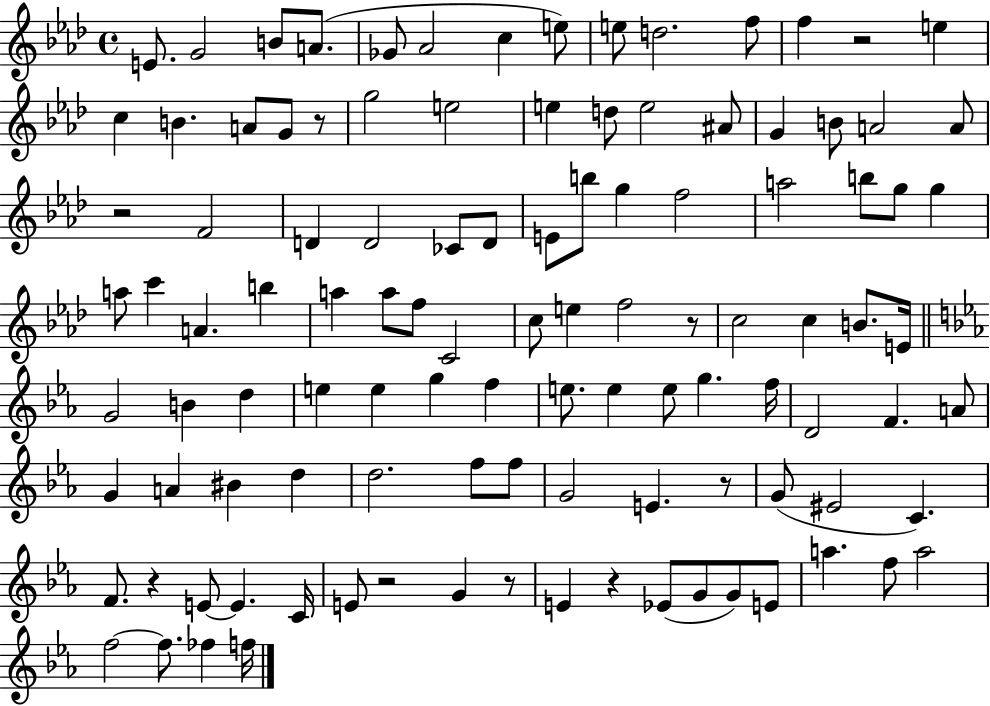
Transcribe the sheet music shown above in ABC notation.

X:1
T:
M:C
L:1/8
K:Ab
=E3/2 G4 =B (=A3/2 | _G A4 c2 =e) | =e =d6 f | f2 z4 =e2 |
c2 =B3 =A G z | g4 =e4 | =e2 =d =e4 ^A | G2 =B =A4 =A |
z4 F4 | =D2 =D4 _C =D | =E =b g2 f4 | =a4 =b g g2 |
=a c'2 =A3 =b2 | =a2 =a f C4 | c =e2 f4 z | c4 c2 =B3/2 =E/2 ||
K:Eb
G4 =B2 d2 | =e2 =e2 g2 f2 | =e3/2 =e2 =e g3 f/2 | D4 F3 =A |
G2 =A2 ^B2 d2 | d6 f f | G4 =E3 z | (G ^E4 C3) |
F3/2 z2 =E- =E3 C/2 | =E z4 G2 z | =E2 z2 (_E G G) =E | =a3 f =a4 |
f4- f3/2 _f2 =f/2 |]